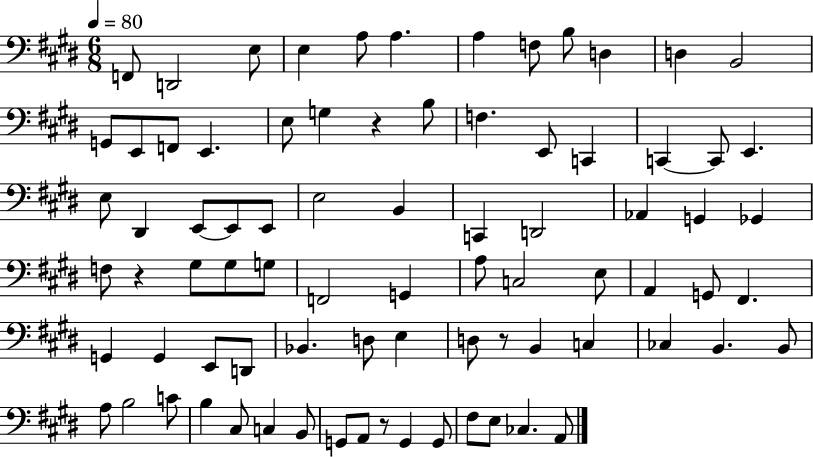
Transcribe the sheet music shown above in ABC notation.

X:1
T:
M:6/8
L:1/8
Q:1/4=80
K:E clef=bass
=F,, =D,,4 E, | E,2 A, A,3 | A,2 =F, B, =D,2 | =D,2 B,,4 |
=G,, E,, =F,, E,,3 | E, =G,2 z2 B, | =F,3 E,, =C,,2 | =C,,2- =C,, E,,3 |
E, D,,2 E,,- E,, E,, | E,4 B,,2 | =C,,2 =D,,4 | _A,,2 =G,,2 _G,,2 |
=F, z2 G, G, =G, | =F,,4 =G,,2 | A, =C,4 E, | A,,2 =G,, F,,3 |
=G,,2 =G,,2 E,, =D,, | _B,,3 =D, E,2 | =D, z B,,2 =C,2 | _C,2 B,,3 B,, |
A, B,4 =C | B,2 C, =C,2 B,, | =G,, A,, z =G,,2 =G,, | F, E, _C,3 A,, |]